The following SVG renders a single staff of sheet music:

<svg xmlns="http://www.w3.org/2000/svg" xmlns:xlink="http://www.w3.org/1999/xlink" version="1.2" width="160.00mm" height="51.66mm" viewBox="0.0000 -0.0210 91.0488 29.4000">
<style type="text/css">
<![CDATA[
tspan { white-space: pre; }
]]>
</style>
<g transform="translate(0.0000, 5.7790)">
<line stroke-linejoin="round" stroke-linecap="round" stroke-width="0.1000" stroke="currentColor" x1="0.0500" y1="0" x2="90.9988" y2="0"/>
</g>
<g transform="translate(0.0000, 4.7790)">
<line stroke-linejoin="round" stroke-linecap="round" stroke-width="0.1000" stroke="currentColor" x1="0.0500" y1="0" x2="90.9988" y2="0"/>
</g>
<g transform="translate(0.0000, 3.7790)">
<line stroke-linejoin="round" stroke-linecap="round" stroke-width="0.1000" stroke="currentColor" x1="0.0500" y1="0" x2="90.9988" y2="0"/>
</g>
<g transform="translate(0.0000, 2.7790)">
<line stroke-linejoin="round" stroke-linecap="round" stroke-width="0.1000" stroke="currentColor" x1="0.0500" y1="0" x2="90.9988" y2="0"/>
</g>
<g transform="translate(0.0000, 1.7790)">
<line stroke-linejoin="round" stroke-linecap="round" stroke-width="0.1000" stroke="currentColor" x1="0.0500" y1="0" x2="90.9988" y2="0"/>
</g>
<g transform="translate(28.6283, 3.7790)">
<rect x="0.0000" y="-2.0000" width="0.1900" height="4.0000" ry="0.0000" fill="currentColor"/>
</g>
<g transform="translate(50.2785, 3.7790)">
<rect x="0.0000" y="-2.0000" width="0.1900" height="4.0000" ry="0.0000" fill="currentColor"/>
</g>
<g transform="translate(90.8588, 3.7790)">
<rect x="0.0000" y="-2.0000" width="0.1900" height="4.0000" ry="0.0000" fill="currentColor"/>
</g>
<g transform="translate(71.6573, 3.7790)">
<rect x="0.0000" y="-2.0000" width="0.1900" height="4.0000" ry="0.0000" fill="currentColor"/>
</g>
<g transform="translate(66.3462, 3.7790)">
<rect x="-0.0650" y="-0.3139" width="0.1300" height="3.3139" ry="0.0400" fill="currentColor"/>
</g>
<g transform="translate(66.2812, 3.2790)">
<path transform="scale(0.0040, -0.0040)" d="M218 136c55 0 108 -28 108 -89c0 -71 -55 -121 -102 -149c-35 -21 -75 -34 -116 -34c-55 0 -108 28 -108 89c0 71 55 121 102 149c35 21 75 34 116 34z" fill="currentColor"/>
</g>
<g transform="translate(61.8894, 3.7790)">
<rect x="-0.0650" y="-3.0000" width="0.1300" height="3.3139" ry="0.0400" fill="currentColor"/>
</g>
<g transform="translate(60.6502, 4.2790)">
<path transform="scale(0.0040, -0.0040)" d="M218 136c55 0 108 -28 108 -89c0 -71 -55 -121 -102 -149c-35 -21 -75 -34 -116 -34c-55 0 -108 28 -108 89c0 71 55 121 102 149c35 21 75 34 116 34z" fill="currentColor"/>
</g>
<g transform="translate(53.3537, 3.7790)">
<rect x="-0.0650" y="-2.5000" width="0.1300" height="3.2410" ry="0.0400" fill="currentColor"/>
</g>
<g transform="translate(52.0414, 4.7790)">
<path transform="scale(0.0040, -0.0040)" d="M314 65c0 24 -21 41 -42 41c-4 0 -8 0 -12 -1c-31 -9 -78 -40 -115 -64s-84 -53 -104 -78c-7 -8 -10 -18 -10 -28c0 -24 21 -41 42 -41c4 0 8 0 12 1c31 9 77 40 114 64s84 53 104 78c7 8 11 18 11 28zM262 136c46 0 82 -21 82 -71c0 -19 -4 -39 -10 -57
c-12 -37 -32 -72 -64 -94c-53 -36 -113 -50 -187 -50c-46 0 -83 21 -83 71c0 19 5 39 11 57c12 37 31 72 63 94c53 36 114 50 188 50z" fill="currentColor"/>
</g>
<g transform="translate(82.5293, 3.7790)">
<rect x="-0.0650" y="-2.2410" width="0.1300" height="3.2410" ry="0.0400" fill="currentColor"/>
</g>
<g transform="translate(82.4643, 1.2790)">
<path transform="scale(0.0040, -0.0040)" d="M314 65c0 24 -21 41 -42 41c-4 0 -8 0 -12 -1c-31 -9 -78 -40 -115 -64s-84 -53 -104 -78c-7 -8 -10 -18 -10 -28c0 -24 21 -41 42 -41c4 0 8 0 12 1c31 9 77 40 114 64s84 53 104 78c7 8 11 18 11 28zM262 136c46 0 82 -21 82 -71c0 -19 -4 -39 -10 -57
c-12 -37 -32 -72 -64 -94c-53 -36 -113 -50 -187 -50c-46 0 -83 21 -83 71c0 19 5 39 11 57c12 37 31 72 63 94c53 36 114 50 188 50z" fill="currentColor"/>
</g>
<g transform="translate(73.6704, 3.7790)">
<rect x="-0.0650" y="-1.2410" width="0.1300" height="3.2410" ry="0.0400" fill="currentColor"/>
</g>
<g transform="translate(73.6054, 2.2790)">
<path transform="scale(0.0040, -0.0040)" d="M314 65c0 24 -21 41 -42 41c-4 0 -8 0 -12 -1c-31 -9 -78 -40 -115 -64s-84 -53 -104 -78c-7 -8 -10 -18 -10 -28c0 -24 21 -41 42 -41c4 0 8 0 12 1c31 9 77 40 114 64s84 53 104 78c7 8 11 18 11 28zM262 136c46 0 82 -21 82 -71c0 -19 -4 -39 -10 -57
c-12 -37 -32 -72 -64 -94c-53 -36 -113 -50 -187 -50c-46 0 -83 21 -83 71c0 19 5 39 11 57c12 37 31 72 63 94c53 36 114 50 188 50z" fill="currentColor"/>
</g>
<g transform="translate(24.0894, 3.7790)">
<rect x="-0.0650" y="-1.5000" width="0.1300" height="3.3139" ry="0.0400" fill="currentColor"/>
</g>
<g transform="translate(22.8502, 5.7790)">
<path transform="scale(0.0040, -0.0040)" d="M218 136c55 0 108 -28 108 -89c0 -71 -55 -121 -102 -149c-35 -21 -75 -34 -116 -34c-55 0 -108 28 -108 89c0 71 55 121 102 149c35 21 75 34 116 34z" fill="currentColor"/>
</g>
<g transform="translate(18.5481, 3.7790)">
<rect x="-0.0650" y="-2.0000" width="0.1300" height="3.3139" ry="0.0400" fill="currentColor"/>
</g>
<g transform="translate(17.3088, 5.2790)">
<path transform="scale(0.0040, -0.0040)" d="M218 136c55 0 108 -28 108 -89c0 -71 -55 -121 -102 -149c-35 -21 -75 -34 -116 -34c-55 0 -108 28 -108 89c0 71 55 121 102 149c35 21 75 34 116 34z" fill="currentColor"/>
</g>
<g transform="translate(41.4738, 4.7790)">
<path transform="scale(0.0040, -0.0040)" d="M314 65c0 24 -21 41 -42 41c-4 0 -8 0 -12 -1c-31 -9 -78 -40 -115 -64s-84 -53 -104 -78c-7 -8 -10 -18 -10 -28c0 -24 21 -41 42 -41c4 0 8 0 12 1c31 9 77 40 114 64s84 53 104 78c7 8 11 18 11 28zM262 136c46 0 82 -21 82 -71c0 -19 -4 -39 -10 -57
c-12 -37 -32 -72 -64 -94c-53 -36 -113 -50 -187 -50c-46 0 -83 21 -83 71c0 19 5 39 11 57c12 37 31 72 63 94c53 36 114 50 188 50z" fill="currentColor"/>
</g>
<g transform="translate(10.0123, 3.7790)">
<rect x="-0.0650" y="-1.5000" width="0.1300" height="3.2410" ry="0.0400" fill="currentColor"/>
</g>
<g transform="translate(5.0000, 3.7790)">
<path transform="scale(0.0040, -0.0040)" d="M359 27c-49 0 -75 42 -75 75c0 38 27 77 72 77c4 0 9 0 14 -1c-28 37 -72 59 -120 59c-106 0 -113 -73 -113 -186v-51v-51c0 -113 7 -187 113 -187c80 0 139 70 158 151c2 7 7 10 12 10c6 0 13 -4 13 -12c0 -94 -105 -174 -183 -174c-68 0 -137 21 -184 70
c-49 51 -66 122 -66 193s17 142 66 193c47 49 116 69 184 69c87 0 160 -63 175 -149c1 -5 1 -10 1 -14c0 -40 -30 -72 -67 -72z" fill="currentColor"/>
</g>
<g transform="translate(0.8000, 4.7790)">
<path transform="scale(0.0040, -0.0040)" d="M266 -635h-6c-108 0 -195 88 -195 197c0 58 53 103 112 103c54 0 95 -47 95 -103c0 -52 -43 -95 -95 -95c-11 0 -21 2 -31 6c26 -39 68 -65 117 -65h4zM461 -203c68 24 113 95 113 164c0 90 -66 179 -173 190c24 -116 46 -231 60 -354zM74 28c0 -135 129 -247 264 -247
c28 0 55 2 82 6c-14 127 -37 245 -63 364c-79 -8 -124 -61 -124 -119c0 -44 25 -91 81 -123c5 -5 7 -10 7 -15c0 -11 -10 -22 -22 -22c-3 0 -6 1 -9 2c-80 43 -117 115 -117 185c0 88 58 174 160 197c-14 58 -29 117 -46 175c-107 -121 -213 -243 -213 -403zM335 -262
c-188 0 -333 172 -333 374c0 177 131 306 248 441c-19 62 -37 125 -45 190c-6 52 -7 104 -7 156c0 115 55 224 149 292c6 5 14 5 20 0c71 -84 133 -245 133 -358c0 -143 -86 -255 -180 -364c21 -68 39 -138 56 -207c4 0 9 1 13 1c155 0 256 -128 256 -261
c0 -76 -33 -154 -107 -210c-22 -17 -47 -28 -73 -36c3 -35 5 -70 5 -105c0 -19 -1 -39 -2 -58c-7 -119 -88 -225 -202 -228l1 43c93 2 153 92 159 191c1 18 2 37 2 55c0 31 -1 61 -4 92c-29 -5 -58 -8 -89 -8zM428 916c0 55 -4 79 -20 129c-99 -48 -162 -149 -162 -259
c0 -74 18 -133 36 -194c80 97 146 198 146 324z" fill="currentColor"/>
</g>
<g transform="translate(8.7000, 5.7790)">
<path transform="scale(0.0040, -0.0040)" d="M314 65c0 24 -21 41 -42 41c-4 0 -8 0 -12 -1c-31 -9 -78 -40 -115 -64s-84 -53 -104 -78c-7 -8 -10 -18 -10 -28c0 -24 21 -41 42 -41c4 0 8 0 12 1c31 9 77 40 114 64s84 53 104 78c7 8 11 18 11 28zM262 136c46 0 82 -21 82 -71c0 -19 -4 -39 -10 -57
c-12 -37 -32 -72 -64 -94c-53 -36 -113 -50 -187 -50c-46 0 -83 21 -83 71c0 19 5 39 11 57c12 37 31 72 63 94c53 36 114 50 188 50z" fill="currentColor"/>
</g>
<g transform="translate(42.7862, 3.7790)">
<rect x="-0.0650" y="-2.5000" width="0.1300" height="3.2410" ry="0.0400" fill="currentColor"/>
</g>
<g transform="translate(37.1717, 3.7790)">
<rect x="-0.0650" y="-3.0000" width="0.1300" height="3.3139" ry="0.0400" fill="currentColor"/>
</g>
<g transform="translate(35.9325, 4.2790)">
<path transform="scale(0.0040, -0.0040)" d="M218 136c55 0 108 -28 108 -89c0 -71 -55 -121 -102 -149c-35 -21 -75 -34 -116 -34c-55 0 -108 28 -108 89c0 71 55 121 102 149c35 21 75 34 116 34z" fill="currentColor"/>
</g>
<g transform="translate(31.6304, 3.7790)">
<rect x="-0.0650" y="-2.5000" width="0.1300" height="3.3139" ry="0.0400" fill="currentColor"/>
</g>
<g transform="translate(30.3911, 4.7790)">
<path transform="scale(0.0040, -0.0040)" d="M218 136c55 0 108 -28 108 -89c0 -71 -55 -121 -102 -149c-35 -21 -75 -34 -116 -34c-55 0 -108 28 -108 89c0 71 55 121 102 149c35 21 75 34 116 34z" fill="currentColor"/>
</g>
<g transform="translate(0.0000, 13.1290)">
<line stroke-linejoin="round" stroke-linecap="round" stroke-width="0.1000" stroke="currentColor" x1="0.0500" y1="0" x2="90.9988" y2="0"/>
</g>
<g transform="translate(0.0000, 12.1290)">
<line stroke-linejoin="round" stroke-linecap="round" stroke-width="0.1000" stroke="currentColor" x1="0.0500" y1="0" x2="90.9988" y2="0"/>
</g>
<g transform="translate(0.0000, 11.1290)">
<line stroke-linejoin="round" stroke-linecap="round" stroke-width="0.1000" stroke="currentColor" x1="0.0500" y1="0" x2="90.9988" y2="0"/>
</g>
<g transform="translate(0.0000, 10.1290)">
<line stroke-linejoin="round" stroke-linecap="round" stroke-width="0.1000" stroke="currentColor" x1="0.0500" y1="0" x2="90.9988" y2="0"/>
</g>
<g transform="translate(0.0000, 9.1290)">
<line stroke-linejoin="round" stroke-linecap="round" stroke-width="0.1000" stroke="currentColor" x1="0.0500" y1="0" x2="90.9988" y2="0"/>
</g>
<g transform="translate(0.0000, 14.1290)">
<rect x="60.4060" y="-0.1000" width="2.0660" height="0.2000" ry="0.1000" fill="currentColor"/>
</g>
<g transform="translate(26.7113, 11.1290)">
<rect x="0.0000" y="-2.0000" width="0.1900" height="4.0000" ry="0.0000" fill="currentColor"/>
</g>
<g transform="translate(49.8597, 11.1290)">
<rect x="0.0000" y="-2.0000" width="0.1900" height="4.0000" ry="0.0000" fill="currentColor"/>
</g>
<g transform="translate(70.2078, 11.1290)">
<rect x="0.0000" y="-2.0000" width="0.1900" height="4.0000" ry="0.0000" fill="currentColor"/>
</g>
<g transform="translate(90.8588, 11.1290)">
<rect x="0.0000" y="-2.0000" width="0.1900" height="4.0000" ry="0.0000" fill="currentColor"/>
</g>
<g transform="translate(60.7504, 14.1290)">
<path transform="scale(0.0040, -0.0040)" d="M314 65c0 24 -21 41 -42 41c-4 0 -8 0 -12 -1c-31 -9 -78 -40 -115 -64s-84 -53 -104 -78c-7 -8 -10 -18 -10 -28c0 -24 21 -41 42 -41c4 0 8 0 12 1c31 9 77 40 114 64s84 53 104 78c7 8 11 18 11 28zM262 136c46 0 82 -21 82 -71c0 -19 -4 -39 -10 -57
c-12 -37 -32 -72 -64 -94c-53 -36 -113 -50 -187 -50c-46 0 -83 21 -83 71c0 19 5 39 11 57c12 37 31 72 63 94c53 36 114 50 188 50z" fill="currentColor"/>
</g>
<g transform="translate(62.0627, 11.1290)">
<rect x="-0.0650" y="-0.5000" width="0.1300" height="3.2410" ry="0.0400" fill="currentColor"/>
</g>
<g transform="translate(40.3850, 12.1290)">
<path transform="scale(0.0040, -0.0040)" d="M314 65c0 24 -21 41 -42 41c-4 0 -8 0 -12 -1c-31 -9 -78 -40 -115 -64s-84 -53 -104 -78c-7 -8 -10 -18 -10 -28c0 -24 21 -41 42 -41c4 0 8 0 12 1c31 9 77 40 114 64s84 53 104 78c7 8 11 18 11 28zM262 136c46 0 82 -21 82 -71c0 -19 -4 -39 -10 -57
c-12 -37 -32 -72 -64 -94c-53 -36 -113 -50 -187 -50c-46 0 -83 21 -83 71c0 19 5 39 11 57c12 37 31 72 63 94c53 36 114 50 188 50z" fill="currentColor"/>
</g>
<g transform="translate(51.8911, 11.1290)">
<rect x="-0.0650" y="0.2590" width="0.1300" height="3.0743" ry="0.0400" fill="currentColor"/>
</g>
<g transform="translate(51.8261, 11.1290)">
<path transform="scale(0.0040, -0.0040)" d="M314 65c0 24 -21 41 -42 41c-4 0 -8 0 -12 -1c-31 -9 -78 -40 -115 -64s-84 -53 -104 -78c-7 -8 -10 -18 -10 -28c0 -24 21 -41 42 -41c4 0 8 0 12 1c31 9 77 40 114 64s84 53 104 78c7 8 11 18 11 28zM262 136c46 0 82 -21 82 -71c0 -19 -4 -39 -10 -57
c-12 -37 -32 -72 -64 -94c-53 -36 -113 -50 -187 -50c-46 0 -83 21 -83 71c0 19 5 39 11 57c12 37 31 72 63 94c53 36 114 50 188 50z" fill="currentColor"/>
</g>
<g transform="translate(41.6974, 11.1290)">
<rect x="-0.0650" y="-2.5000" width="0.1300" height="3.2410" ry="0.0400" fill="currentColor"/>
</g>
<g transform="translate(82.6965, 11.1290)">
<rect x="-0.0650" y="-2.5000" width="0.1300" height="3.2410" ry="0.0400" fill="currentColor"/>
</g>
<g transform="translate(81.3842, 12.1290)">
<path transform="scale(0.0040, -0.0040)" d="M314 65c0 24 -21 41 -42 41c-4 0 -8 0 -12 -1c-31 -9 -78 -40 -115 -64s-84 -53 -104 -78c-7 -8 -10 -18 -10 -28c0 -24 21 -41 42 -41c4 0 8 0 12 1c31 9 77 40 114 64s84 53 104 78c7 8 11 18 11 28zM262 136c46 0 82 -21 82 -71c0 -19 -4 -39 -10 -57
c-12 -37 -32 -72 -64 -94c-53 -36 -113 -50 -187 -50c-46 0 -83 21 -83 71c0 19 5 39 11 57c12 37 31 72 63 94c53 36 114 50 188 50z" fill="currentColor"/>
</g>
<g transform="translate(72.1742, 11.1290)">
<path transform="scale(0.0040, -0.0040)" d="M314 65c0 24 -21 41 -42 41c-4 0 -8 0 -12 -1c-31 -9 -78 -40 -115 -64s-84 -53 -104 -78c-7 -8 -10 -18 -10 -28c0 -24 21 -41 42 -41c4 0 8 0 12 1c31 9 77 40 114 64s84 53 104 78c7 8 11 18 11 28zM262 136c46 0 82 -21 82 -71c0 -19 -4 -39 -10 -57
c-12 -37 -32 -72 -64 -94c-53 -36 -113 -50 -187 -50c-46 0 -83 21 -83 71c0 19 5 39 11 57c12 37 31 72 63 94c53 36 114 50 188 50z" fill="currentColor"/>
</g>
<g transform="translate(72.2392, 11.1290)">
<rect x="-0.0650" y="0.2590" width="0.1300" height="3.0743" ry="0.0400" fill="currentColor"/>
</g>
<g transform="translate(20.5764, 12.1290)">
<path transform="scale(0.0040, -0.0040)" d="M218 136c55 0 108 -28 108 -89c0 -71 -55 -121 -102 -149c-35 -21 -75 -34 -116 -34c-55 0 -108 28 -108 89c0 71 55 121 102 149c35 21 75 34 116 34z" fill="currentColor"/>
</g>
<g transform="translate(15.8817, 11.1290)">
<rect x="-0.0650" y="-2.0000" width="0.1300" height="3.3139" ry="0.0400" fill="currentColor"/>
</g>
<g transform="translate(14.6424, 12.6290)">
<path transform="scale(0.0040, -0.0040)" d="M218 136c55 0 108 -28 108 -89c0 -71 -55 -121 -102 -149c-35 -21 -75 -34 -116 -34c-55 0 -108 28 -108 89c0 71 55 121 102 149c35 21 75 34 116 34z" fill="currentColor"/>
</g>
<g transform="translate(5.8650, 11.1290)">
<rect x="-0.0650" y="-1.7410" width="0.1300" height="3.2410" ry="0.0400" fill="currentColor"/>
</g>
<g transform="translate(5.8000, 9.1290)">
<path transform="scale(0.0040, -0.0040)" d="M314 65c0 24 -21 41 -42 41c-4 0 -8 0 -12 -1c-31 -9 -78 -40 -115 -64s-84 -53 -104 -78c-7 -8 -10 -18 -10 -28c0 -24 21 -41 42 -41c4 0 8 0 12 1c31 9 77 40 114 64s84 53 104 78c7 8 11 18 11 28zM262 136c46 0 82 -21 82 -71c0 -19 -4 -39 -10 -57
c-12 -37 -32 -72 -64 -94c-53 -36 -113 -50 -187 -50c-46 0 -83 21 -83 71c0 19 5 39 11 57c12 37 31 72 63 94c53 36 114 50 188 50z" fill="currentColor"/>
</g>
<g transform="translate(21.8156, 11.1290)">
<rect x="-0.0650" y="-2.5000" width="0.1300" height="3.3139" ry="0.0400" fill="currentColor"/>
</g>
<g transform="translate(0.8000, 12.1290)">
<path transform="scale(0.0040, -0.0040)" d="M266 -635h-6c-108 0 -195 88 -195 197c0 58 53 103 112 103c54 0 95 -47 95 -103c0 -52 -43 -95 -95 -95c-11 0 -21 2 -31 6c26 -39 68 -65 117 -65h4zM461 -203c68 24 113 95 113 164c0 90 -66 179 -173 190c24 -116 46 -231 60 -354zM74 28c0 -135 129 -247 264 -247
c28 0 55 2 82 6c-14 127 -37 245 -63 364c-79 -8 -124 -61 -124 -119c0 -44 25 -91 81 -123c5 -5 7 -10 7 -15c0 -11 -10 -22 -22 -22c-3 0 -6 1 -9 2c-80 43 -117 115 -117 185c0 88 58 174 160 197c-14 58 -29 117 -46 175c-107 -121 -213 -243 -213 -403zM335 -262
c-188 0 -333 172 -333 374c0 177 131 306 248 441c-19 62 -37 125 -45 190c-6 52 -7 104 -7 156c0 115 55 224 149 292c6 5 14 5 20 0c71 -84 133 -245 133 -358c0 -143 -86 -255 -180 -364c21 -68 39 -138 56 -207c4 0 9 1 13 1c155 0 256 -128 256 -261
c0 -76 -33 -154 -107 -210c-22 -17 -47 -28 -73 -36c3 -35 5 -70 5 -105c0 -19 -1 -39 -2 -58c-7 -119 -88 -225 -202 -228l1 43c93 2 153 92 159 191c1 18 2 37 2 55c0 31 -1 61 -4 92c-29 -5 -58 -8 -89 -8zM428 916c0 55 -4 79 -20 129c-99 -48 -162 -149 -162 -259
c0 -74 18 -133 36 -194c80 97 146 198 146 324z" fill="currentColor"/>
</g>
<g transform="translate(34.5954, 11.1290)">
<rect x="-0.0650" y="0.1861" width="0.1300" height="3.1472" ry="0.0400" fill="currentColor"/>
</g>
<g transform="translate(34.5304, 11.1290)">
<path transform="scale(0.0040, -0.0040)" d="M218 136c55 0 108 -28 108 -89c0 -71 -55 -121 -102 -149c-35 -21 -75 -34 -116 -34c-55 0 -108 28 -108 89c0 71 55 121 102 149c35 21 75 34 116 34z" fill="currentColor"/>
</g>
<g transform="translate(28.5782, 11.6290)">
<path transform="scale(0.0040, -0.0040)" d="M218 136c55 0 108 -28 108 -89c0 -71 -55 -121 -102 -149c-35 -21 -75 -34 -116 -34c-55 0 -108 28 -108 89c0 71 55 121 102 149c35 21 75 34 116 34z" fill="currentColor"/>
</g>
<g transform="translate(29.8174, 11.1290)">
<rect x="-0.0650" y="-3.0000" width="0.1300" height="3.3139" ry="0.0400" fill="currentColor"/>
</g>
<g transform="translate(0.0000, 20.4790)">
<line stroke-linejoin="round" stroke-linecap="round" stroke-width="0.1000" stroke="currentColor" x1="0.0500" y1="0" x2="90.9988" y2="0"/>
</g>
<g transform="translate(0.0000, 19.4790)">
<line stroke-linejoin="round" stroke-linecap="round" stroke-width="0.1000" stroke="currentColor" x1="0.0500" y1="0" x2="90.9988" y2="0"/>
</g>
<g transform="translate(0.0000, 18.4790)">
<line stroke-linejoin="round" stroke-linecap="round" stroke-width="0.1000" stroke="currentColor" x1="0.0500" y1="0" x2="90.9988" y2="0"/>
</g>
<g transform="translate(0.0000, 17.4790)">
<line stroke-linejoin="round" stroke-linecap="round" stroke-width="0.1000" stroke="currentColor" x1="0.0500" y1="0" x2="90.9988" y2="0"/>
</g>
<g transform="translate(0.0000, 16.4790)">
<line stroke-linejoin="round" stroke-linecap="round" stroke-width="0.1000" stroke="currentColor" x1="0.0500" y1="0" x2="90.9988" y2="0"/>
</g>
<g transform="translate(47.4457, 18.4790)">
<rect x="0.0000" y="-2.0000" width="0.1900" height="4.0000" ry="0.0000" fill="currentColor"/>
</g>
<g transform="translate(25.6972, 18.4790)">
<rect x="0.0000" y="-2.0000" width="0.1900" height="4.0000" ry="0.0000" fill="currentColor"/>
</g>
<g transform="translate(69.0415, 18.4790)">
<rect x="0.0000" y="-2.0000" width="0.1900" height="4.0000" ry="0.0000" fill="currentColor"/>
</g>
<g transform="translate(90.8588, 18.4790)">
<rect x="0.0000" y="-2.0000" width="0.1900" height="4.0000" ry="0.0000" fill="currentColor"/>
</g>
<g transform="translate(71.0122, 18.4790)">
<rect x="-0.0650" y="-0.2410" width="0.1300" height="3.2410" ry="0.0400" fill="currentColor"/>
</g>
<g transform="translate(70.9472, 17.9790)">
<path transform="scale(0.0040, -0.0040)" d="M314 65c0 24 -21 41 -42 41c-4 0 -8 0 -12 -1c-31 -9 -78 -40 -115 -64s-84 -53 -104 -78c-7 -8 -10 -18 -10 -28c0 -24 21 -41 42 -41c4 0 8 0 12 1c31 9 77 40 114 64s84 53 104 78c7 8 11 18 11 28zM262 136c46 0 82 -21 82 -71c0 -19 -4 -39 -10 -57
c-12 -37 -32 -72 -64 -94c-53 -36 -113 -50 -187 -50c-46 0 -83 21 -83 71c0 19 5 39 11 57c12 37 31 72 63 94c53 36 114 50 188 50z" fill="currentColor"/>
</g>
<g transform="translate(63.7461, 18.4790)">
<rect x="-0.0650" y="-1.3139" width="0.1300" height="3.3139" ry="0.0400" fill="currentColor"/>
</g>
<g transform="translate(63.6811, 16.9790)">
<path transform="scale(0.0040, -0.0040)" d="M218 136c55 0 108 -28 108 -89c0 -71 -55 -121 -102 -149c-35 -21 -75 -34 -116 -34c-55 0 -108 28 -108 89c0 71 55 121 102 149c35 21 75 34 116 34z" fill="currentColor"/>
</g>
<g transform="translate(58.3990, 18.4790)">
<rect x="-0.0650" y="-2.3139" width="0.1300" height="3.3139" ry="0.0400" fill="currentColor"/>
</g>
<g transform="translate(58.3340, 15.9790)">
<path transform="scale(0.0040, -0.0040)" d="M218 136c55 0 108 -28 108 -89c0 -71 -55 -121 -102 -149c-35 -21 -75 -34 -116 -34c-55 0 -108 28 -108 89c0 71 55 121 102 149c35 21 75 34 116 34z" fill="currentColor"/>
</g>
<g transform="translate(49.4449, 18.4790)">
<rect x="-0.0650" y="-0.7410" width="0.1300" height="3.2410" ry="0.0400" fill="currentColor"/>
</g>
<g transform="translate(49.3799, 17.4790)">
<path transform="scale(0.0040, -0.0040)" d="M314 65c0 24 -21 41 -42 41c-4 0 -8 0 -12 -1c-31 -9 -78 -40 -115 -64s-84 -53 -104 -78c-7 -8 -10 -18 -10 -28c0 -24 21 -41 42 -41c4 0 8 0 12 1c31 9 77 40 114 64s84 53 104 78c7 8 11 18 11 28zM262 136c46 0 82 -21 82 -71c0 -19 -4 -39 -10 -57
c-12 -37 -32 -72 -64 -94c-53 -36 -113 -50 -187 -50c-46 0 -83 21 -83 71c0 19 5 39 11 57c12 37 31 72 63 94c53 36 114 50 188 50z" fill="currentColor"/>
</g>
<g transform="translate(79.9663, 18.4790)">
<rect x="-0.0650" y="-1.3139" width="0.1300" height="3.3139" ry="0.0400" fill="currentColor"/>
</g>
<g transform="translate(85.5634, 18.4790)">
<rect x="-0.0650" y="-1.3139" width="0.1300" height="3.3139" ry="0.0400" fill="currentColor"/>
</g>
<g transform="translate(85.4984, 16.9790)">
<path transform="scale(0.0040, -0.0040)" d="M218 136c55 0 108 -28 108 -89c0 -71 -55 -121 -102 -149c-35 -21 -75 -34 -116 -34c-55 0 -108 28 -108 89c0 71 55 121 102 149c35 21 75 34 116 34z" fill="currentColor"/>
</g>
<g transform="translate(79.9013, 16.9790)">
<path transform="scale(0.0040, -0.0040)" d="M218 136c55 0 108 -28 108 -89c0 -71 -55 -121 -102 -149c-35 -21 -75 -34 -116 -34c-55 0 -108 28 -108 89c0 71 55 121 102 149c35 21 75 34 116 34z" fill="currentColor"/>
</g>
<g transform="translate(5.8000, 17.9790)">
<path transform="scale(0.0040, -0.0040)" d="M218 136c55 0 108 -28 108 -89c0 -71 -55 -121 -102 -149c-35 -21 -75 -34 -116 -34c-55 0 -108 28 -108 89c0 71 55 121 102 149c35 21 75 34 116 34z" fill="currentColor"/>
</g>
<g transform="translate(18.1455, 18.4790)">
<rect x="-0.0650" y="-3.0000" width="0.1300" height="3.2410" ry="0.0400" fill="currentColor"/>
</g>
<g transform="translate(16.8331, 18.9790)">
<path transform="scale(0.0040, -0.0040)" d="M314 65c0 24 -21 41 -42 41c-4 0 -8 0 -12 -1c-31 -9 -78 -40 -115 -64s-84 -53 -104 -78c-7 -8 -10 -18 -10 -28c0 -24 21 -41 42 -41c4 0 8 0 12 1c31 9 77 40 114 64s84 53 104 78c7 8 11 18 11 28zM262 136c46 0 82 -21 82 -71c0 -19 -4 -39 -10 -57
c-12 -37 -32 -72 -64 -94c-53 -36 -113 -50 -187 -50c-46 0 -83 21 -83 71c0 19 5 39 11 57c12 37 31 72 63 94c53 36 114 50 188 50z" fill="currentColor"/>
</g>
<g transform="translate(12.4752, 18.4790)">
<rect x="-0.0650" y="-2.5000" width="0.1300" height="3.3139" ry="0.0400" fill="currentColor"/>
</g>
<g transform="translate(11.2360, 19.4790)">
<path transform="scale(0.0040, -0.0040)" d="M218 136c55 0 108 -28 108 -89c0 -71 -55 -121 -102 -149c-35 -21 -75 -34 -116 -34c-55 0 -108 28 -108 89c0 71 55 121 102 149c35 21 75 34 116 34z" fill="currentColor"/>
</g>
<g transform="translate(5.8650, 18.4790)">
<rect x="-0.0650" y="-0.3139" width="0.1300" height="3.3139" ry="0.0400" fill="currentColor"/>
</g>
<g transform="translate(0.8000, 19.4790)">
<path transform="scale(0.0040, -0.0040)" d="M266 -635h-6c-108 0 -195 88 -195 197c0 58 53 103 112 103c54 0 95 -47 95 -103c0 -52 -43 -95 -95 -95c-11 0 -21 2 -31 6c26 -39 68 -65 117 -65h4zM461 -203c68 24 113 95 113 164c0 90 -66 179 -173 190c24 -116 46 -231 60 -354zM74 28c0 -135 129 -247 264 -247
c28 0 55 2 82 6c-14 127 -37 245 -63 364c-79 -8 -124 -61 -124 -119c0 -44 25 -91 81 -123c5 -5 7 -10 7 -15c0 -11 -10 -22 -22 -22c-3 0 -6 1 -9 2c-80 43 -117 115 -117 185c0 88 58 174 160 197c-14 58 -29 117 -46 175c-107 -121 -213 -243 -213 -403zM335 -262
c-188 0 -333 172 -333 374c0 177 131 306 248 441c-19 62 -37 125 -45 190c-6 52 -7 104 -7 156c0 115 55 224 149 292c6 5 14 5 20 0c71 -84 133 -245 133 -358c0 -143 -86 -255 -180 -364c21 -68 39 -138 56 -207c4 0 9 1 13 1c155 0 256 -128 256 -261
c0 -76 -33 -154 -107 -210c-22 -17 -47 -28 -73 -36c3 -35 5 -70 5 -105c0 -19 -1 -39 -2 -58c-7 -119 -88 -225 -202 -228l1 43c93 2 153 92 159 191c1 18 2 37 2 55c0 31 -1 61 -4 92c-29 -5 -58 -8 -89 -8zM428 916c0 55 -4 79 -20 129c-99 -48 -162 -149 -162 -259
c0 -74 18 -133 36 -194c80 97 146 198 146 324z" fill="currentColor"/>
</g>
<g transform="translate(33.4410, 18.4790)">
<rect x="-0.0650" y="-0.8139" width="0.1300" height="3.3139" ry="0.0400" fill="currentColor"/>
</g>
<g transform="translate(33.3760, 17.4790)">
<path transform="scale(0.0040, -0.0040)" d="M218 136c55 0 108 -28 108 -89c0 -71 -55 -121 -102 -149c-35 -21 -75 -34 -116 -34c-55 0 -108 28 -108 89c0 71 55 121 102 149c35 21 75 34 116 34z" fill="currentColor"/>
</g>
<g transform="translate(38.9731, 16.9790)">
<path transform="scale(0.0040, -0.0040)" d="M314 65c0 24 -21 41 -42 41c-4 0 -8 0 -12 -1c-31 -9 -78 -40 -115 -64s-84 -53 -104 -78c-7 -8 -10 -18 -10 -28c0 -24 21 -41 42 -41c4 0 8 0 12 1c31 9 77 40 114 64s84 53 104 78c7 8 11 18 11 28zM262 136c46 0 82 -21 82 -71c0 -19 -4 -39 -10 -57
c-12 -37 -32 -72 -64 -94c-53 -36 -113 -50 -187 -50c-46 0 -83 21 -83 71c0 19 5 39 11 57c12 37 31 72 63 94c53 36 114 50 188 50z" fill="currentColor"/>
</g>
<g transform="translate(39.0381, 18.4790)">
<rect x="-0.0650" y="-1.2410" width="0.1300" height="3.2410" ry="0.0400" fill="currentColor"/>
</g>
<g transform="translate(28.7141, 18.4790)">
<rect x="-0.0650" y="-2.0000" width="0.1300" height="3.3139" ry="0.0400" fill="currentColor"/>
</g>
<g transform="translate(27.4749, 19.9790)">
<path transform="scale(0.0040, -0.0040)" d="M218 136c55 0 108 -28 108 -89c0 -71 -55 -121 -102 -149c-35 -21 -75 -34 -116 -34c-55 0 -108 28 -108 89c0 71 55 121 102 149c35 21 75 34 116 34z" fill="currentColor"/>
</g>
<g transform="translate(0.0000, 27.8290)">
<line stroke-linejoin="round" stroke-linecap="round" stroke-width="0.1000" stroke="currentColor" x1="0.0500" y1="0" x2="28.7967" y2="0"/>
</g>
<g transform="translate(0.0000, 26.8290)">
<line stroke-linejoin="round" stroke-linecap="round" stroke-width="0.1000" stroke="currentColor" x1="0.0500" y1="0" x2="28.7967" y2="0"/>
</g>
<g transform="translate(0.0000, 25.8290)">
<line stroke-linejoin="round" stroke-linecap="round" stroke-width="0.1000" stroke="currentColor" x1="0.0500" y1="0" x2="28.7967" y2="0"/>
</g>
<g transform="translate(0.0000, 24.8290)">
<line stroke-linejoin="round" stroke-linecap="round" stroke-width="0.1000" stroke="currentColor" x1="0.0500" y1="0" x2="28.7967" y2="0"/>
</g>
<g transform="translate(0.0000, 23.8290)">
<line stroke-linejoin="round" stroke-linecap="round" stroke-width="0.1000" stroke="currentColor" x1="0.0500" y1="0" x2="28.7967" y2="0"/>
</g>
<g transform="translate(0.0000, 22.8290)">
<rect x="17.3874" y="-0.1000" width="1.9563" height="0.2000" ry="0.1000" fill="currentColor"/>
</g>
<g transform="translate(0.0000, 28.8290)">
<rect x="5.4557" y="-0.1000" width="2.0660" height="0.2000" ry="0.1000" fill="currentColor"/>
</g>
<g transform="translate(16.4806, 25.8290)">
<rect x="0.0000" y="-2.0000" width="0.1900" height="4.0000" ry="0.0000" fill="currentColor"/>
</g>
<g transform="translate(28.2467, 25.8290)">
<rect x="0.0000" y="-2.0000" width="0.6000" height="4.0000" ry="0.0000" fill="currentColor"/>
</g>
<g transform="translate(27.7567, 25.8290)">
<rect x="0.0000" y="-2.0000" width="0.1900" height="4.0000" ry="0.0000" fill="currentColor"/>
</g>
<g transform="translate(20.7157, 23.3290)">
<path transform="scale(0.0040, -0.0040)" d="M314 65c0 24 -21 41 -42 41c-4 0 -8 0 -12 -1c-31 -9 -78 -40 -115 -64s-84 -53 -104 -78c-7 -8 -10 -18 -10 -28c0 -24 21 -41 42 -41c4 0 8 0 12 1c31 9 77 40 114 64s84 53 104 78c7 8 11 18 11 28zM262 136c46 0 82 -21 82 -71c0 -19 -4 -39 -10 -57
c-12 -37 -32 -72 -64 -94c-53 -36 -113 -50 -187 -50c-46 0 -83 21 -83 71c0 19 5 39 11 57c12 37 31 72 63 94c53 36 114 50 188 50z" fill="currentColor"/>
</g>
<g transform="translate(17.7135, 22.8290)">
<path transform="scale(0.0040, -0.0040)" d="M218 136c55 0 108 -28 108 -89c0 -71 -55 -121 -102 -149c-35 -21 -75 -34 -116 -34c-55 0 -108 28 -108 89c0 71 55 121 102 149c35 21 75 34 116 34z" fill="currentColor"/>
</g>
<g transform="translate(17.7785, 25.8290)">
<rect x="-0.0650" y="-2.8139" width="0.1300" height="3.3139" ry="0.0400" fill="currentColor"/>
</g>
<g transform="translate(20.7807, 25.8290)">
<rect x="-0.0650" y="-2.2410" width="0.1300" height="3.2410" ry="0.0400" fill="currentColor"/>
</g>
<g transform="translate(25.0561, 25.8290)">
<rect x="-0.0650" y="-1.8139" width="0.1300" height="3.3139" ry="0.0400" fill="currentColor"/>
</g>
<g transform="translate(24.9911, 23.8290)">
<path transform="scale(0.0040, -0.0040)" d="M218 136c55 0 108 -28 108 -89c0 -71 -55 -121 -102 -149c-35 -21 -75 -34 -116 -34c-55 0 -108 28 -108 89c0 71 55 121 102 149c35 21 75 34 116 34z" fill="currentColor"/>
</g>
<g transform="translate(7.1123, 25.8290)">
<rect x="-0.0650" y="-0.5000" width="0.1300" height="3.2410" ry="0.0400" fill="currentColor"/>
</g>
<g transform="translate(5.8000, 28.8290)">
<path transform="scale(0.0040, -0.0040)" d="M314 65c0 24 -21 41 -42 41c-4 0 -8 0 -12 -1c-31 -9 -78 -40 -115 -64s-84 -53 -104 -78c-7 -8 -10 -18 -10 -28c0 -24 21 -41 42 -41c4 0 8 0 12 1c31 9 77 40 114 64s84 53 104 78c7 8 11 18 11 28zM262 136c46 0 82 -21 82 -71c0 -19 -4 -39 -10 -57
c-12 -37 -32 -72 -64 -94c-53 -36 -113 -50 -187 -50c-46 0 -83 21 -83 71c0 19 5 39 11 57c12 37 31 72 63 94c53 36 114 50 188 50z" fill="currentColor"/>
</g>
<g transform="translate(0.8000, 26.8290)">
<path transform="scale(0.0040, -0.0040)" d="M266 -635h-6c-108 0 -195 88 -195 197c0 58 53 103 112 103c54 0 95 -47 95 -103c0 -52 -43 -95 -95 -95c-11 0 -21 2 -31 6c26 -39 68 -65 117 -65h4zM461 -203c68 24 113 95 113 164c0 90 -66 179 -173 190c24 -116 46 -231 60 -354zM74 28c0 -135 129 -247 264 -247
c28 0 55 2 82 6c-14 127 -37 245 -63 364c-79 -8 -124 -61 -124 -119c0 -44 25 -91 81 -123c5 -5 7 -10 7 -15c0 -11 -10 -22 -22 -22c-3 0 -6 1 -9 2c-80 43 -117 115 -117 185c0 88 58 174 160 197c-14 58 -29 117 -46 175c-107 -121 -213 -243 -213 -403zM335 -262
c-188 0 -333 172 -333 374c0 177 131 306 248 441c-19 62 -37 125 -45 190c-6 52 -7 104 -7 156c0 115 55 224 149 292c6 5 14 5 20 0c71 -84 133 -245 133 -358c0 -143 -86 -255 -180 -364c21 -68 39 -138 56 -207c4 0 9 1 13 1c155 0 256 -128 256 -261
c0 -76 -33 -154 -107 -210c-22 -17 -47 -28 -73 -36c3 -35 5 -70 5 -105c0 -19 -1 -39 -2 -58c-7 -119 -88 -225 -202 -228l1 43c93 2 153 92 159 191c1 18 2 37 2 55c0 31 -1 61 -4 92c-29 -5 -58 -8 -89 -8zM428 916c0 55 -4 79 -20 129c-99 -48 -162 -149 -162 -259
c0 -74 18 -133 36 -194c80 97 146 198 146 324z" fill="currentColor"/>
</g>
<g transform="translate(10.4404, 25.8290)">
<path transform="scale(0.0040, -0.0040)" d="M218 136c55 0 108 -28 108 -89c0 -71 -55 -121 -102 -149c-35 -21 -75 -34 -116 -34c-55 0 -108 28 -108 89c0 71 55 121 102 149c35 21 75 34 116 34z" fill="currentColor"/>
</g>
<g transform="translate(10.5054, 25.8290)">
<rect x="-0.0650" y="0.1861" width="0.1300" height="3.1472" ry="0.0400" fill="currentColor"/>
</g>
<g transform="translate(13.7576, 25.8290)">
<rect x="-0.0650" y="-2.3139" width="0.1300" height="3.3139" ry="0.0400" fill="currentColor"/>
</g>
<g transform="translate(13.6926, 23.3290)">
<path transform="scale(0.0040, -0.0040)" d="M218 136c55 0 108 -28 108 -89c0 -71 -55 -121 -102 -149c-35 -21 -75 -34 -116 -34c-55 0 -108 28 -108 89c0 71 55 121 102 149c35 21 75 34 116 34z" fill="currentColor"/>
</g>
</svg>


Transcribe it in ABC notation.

X:1
T:
M:C
L:1/8
K:C
E4 F2 E2 | G2 A2 G4 | G4 A2 c2 | e4 g4 |
f4 F2 G2 | A2 B2 G4 | B4 C4 | B4 G4 |
c2 G2 A4 | F2 d2 e4 | d4 g2 e2 | c4 e2 e2 |
C4 B2 g2 | a2 g4 f2 |]